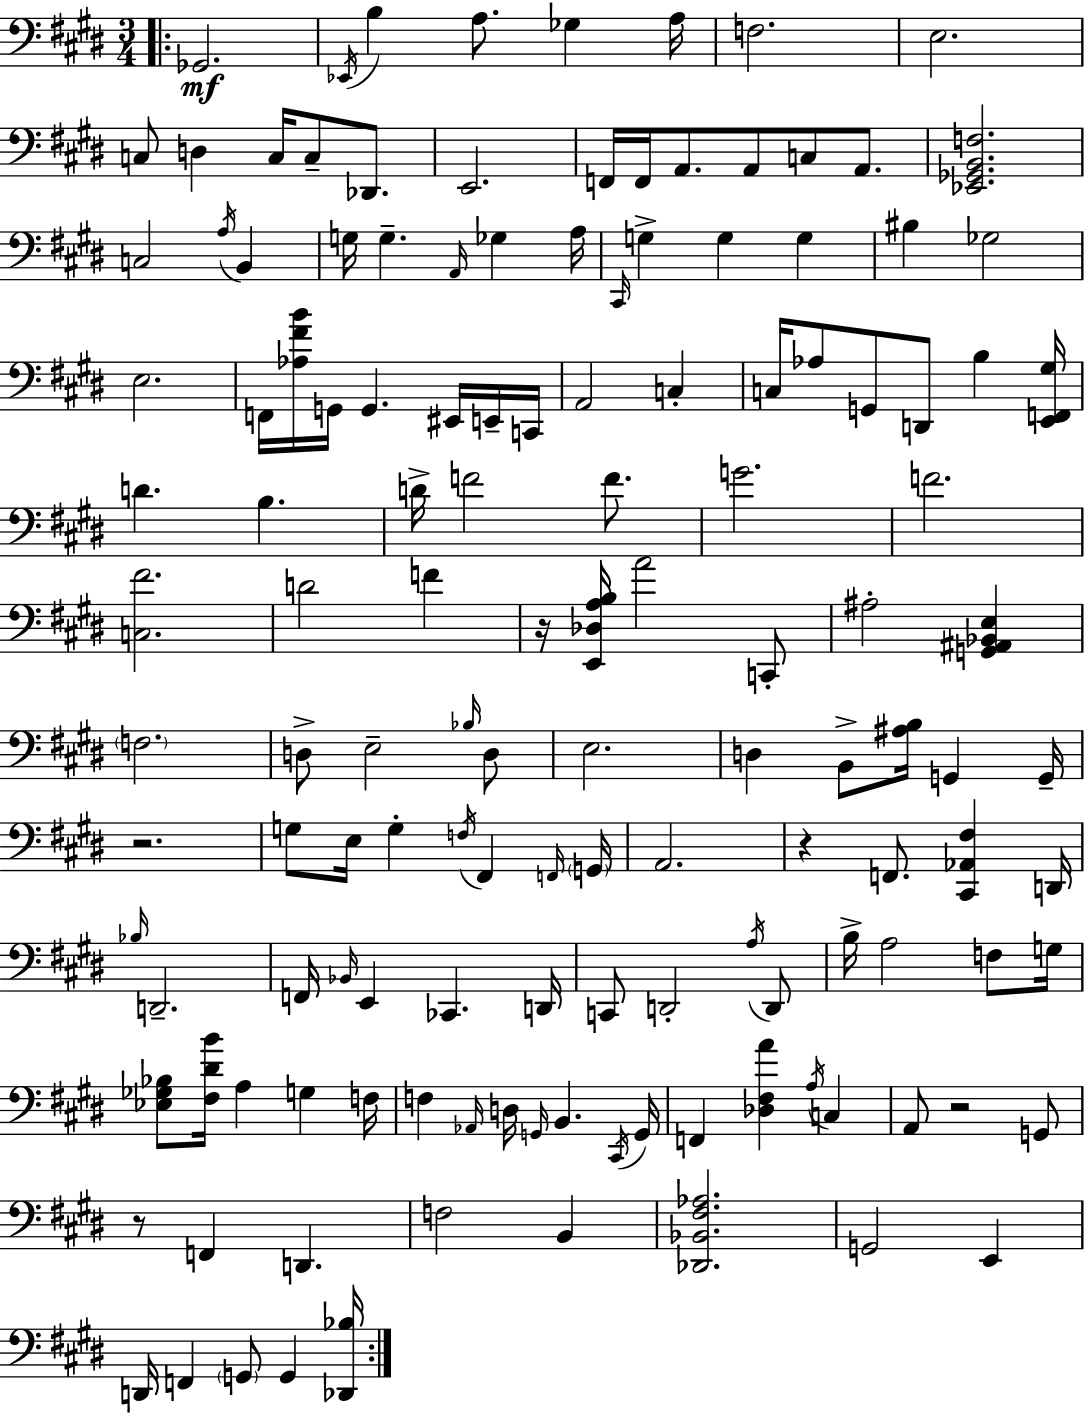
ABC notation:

X:1
T:
M:3/4
L:1/8
K:E clef=bass
|: !mf!_G,,6 | {/_E,,/2} B,2 A,3/2 _G,2 A,/2 | =F,6 | E,6 |
=C, =D,2 =C,/2 !tenuto!=C, _D,,3/2 | E,,6 | =F,,/2 =F,,/2 A,,3/2 A,, =C, A,,3/2 | [_E,,_G,,B,,=F,]6 |
=C,4 {/A,/2} B,,2 | =G,/2 !tenuto!=G,3 {A,,/2} _G,2 A,/2 | {C,,/2} !accent!=G,2 =G,2 =G,2 | ^B,2 _G,4 |
E,6 | =F,,/2 [_A,^FB]/2 =G,,/2 =G,,3 ^E,,/2 !tenuto!=E,,/2 =C,,/2 | A,,4 .=C,2 | =C,/2 _A, =G,, =D,, B,2 [E,,=F,,^G,]/2 |
=D3 B,3 | !accent!=D/2 =F4 =F3/2 | =G6 | =F6 |
[=C,F]6 | =D4 =F2 | z/2 [E,,_D,A,B,]/2 A4 .=C,, | .^A,4 [=G,,^A,,_B,,E,]2 |
=F,6 | !accent!=D, !tenuto!E,4 {_B,/2} =D, | E,6 | =D,2 !accent!B,, [^A,B,]/2 =G,,2 !tenuto!=G,,/2 |
z6 | =G, E,/2 .=G,2 {/=F,/2} ^F,,2 {=F,,/2} =G,,/2 | A,,6 | z2 =F,,3/2 [C,,_A,,^F,]2 =D,,/2 |
{_B,/2} !tenuto!=D,,6 | =F,,/2 {_B,,/2} E,,2 _C,,3 =D,,/2 | =C,, .=D,,4 {/A,/2} =D,, | !accent!B,/2 A,4 =F, =G,/2 |
[_E,_G,_B,] [F,D=B]/2 A,2 =G,2 =F,/2 | =F,2 {_A,,/2} =D,/2 {=G,,/2} B,,3 {/C,,/2} =G,,/2 | =F,,2 [_D,^F,A]2 {/A,/2} =C,2 | A,, z4 =G,, |
z =F,,2 =D,,3 | =F,4 B,,2 | [_D,,_B,,F,_A,]6 | =G,,4 E,,2 |
=D,,/2 =F,,2 =G,, =G,,2 [_D,,_B,]/2 :|